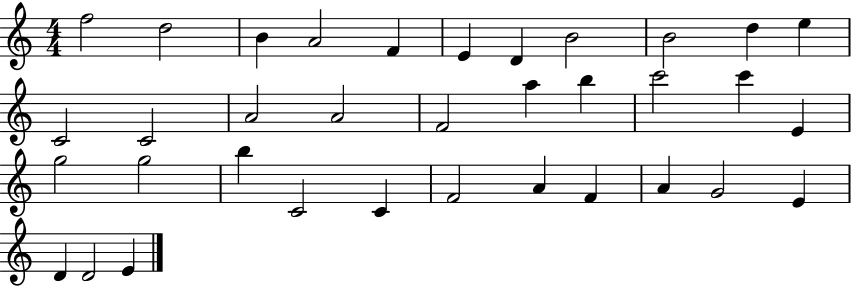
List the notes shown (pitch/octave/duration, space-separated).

F5/h D5/h B4/q A4/h F4/q E4/q D4/q B4/h B4/h D5/q E5/q C4/h C4/h A4/h A4/h F4/h A5/q B5/q C6/h C6/q E4/q G5/h G5/h B5/q C4/h C4/q F4/h A4/q F4/q A4/q G4/h E4/q D4/q D4/h E4/q